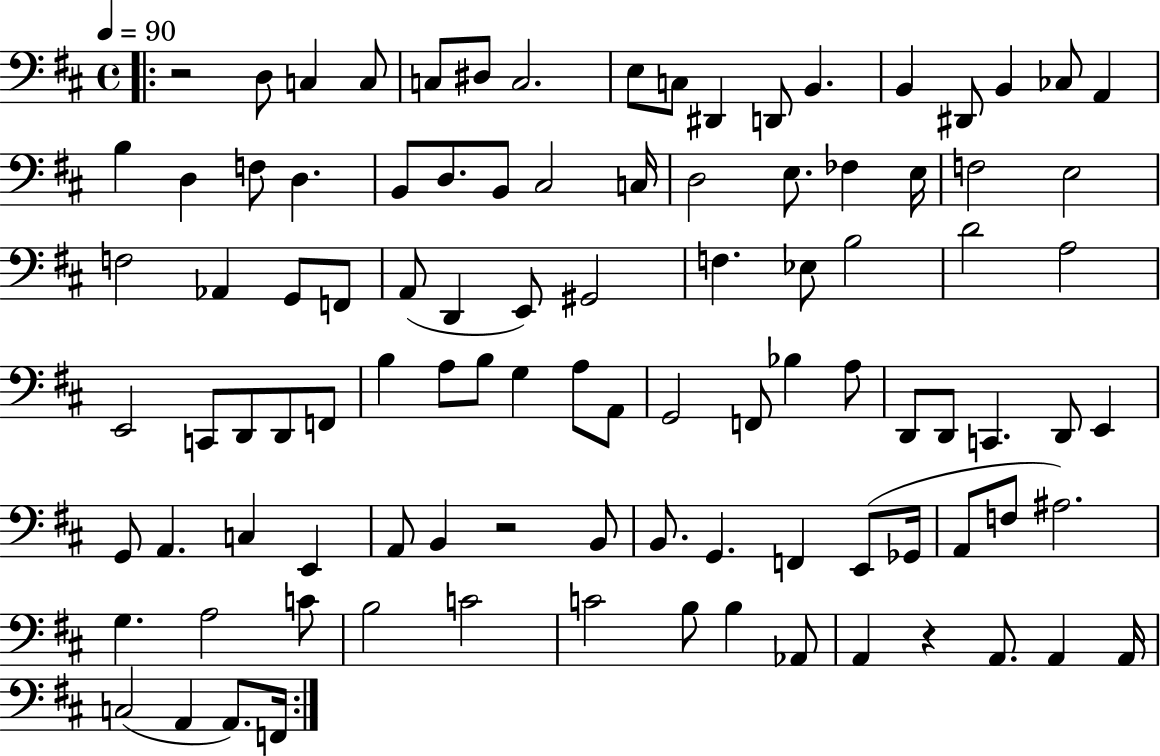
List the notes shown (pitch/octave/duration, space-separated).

R/h D3/e C3/q C3/e C3/e D#3/e C3/h. E3/e C3/e D#2/q D2/e B2/q. B2/q D#2/e B2/q Cb3/e A2/q B3/q D3/q F3/e D3/q. B2/e D3/e. B2/e C#3/h C3/s D3/h E3/e. Fb3/q E3/s F3/h E3/h F3/h Ab2/q G2/e F2/e A2/e D2/q E2/e G#2/h F3/q. Eb3/e B3/h D4/h A3/h E2/h C2/e D2/e D2/e F2/e B3/q A3/e B3/e G3/q A3/e A2/e G2/h F2/e Bb3/q A3/e D2/e D2/e C2/q. D2/e E2/q G2/e A2/q. C3/q E2/q A2/e B2/q R/h B2/e B2/e. G2/q. F2/q E2/e Gb2/s A2/e F3/e A#3/h. G3/q. A3/h C4/e B3/h C4/h C4/h B3/e B3/q Ab2/e A2/q R/q A2/e. A2/q A2/s C3/h A2/q A2/e. F2/s